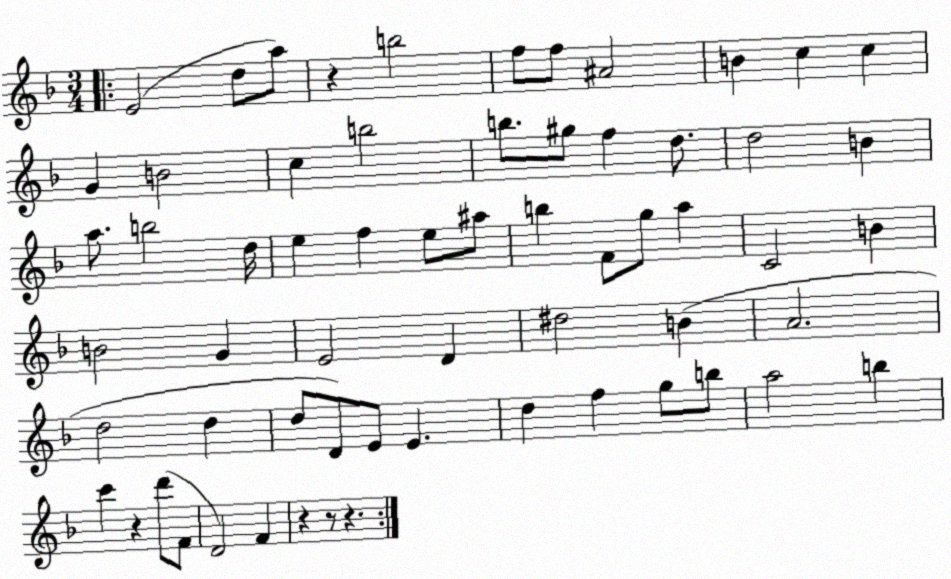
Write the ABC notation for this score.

X:1
T:
M:3/4
L:1/8
K:F
|: (E4 d a) | z2 =b4 | f f ^A4 | =B2 c2 c2 |
G2 =B4 | c2 =b4 | =b3/2 ^g f2 d3/2 | d4 =B2 |
a3/2 =b4 d/2 | e2 f2 e ^a | =b2 F g a2 | C4 =B2 |
=B4 G2 | E4 D2 | ^d4 (=B2 | A6 |
d4 d2 | d D) E E3 | d2 f2 g =b | a4 =b2 |
c'2 z2 (d' F | D4) F2 | z2 z z3 :|